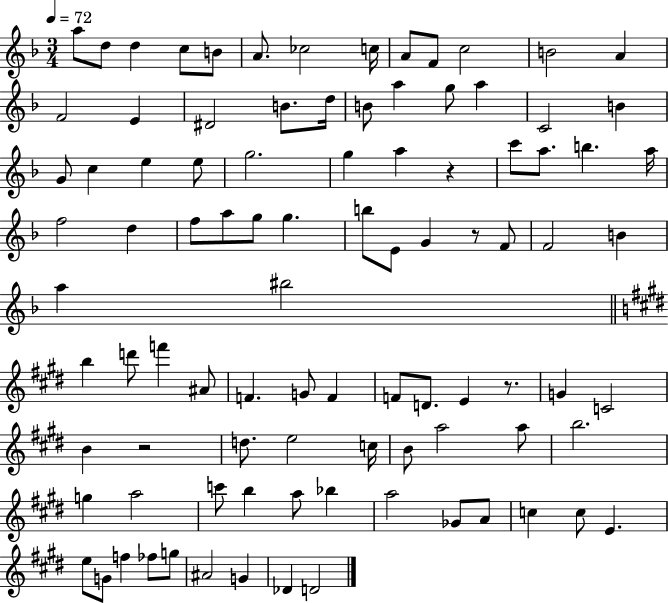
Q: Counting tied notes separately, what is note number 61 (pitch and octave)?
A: C4